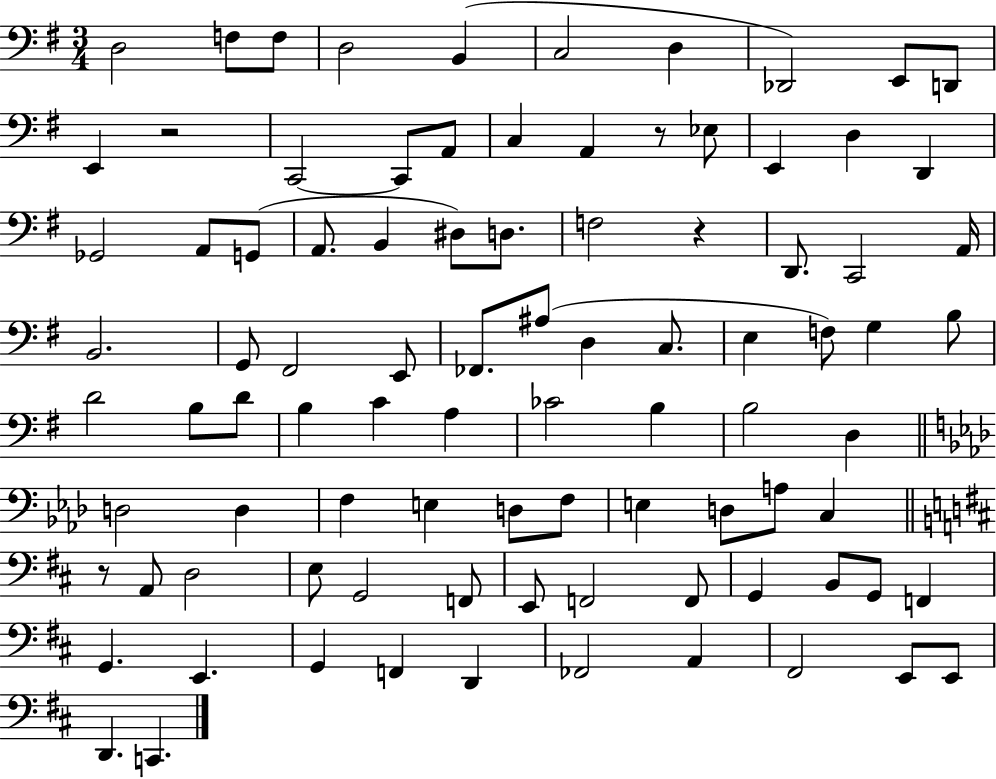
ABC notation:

X:1
T:
M:3/4
L:1/8
K:G clef=bass
D,4 =F, =F, | D,4 (B,,2 | C,4 D,2 | _D,,4) E,, =D,, |
E,,2 z4 | C,,4- C,, A,, | C,2 A,,2 z _E, | E,,2 D,2 D,,2 |
_G,,4 A,, (=G,, | A,,3/2 B,,2 ^D,) =D,3/2 | =F,4 z2 | D,,3/2 C,,4 A,,/2 |
B,,6 | G,, F,,4 E,, | _F,,3/2 (^A, D,2 C,3/2 | E,2 =F,) G,2 B, |
D4 B, D | B,2 C2 A,2 | _C4 B,2 | B,4 D,2 ||
K:Ab clef=bass
=D,4 =D,2 | F,2 =E,2 =D, F, | =E,2 =D, =A, C,2 ||
K:D clef=bass
z A,, D,4 | E, G,,4 =F,, | E,, =F,,4 =F,, | G,,2 B,, G,, =F,,2 |
G,,3 E,,3 | G,,2 =F,,2 D,,2 | _F,,4 A,,2 | F,,4 E,, E,, |
D,,3 =C,,3 |]